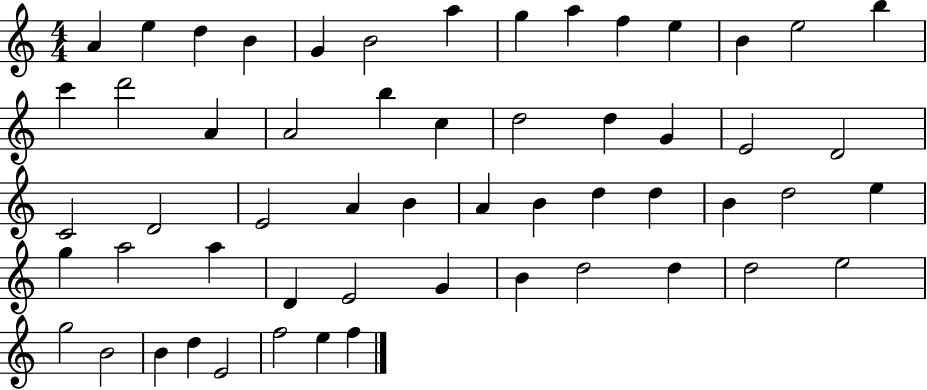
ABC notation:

X:1
T:
M:4/4
L:1/8
K:C
A2 e2 d2 B2 | G2 B4 a2 | g2 a2 f2 e2 | B2 e4 b2 |
c'2 d'4 A2 | A4 b2 c2 | d4 d2 G2 | E4 D4 |
C4 D4 | E4 A2 B2 | A2 B2 d2 d2 | B2 d4 e2 |
g2 a4 a2 | D2 E4 G2 | B2 d4 d2 | d4 e4 |
g4 B4 | B2 d2 E4 | f4 e2 f2 |]